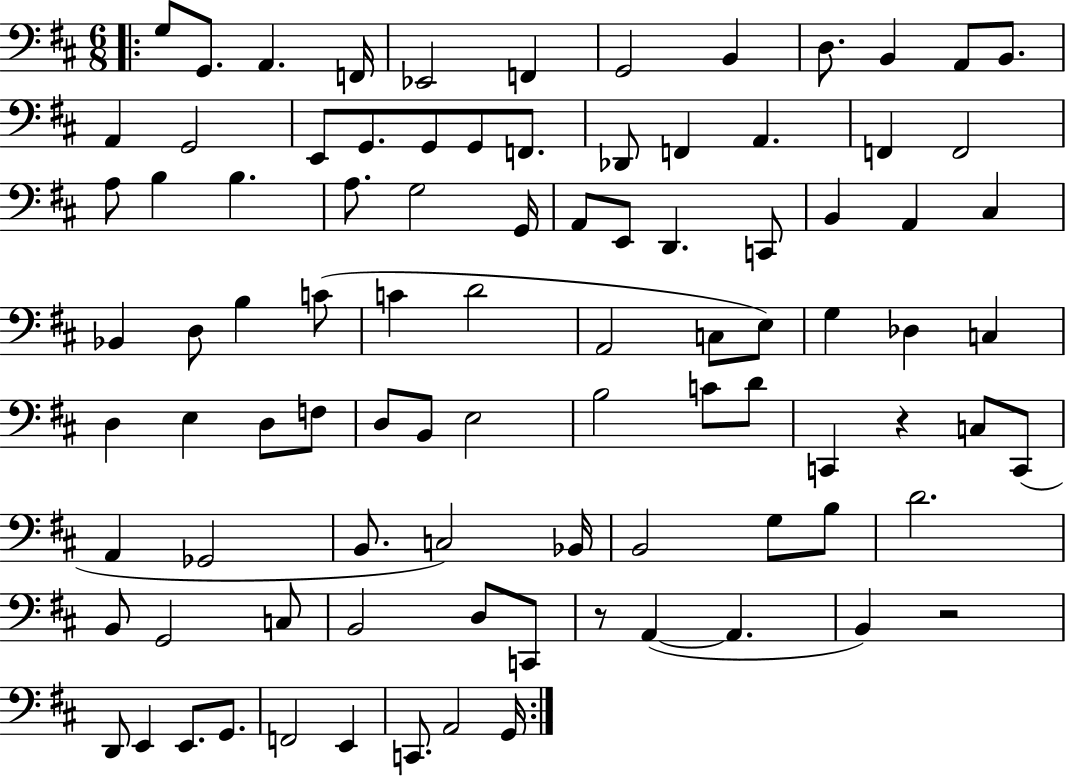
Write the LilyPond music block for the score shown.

{
  \clef bass
  \numericTimeSignature
  \time 6/8
  \key d \major
  \repeat volta 2 { \bar ".|:" g8 g,8. a,4. f,16 | ees,2 f,4 | g,2 b,4 | d8. b,4 a,8 b,8. | \break a,4 g,2 | e,8 g,8. g,8 g,8 f,8. | des,8 f,4 a,4. | f,4 f,2 | \break a8 b4 b4. | a8. g2 g,16 | a,8 e,8 d,4. c,8 | b,4 a,4 cis4 | \break bes,4 d8 b4 c'8( | c'4 d'2 | a,2 c8 e8) | g4 des4 c4 | \break d4 e4 d8 f8 | d8 b,8 e2 | b2 c'8 d'8 | c,4 r4 c8 c,8( | \break a,4 ges,2 | b,8. c2) bes,16 | b,2 g8 b8 | d'2. | \break b,8 g,2 c8 | b,2 d8 c,8 | r8 a,4~( a,4. | b,4) r2 | \break d,8 e,4 e,8. g,8. | f,2 e,4 | c,8. a,2 g,16 | }
}